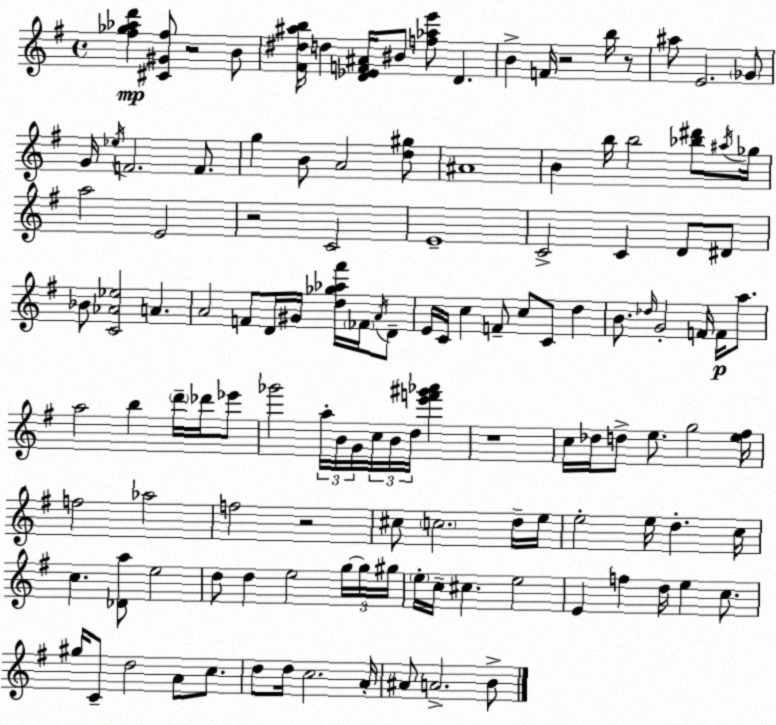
X:1
T:
M:C
L:1/8
K:Em
!mp![f_g_ad']2 [^C^Gf] z4 B | [F^d^ab]/2 =d2 [=D_E=F^A]/2 ^B [=f_a=e'] =D3 | !accent!B2 =F/2 z4 b/2 z | ^a E6 _G |
G/2 {/_e/2} =F6 =F3/2 | g2 B A4 [d^g] | ^A8 | B2 b/2 b4 [_b^d'] {/^a/2} _g/2 |
a4 E4 | z4 C4 | !tenuto!E8 | !accent!C4 C2 D ^D |
_B [C_A_e]4 =A3 | A4 =F D/2 ^G/2 [d_g_a^f']/2 _F/2 {/=A/2} !tenuto!D | E/2 C/2 c2 !tenuto!=F c C d2 | B3/2 {_d/2} .G4 =F/2 !p!=F/2 a3/2 |
a4 b2 !tenuto!d'/2 _d'/2 _e' | _g'4 (3.a/2 B/2 =G/2 (3c/2 B/2 d/2 [e'=f'^g'_a']2 | z8 | c/2 _d/2 !accent!=d e3/2 g4 [ef]/2 |
=f4 _a4 | =f4 z4 | ^c =c6 !tenuto!d/2 e/2 | .e4 e/2 .d3 c/2 |
c3 [_Da] e4 | d d2 e4 (3g/2- g/2 ^g/2 | .e/2 !tenuto!c/2 ^c3 e4 | E2 =f2 d/2 e2 c3/2 |
^g/2 !tenuto!C d4 A c3/2 | d d/2 c6 .A/2 | ^A !accent!=A6 !accent!B |]